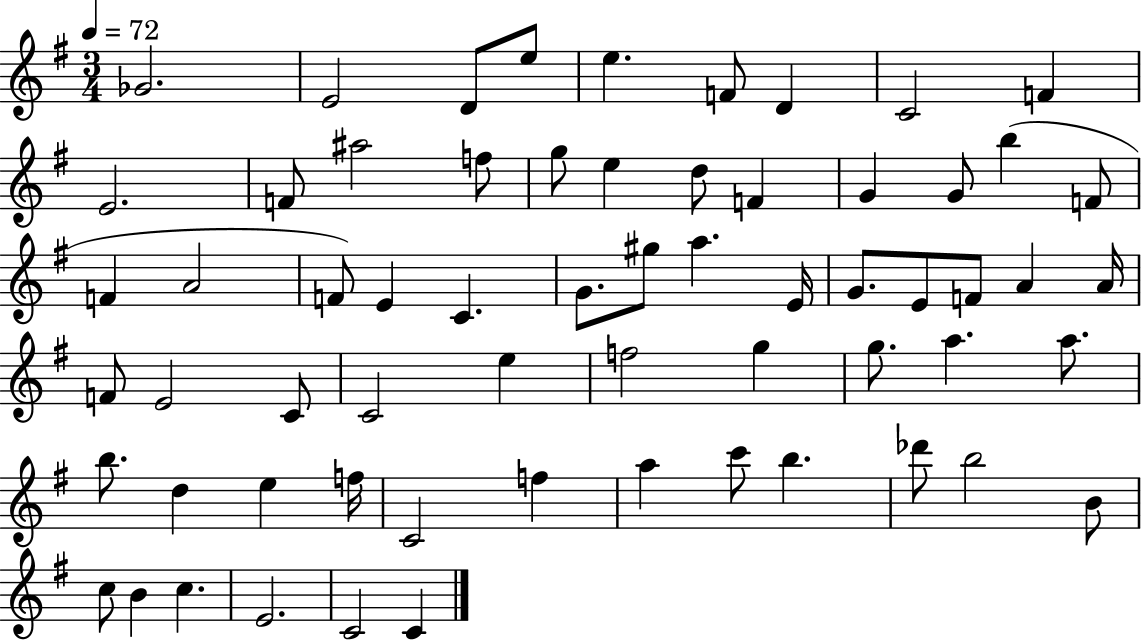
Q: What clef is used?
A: treble